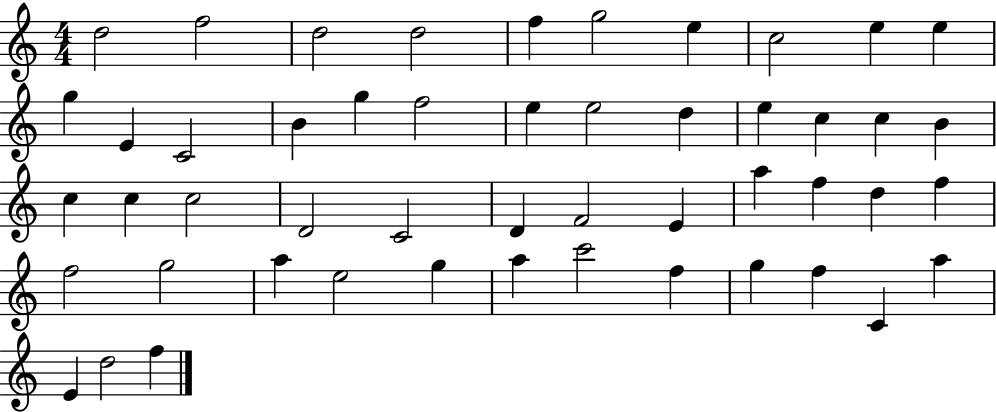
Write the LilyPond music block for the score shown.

{
  \clef treble
  \numericTimeSignature
  \time 4/4
  \key c \major
  d''2 f''2 | d''2 d''2 | f''4 g''2 e''4 | c''2 e''4 e''4 | \break g''4 e'4 c'2 | b'4 g''4 f''2 | e''4 e''2 d''4 | e''4 c''4 c''4 b'4 | \break c''4 c''4 c''2 | d'2 c'2 | d'4 f'2 e'4 | a''4 f''4 d''4 f''4 | \break f''2 g''2 | a''4 e''2 g''4 | a''4 c'''2 f''4 | g''4 f''4 c'4 a''4 | \break e'4 d''2 f''4 | \bar "|."
}